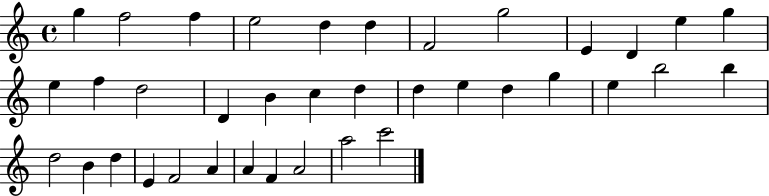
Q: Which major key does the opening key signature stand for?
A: C major